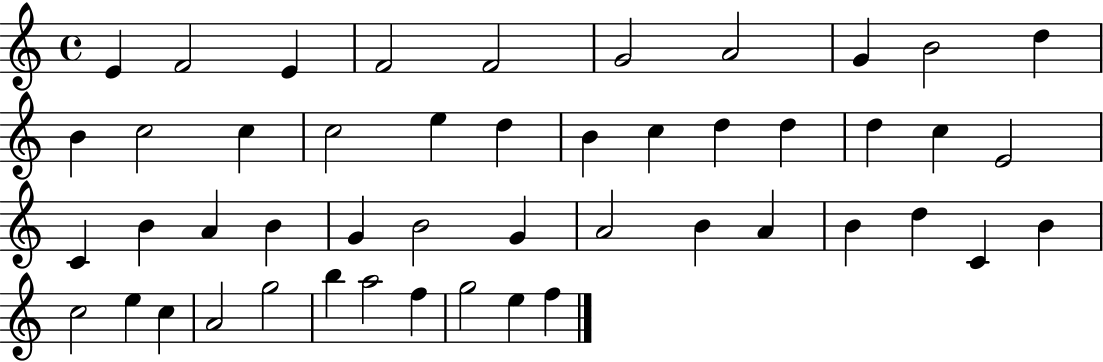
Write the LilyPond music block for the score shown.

{
  \clef treble
  \time 4/4
  \defaultTimeSignature
  \key c \major
  e'4 f'2 e'4 | f'2 f'2 | g'2 a'2 | g'4 b'2 d''4 | \break b'4 c''2 c''4 | c''2 e''4 d''4 | b'4 c''4 d''4 d''4 | d''4 c''4 e'2 | \break c'4 b'4 a'4 b'4 | g'4 b'2 g'4 | a'2 b'4 a'4 | b'4 d''4 c'4 b'4 | \break c''2 e''4 c''4 | a'2 g''2 | b''4 a''2 f''4 | g''2 e''4 f''4 | \break \bar "|."
}